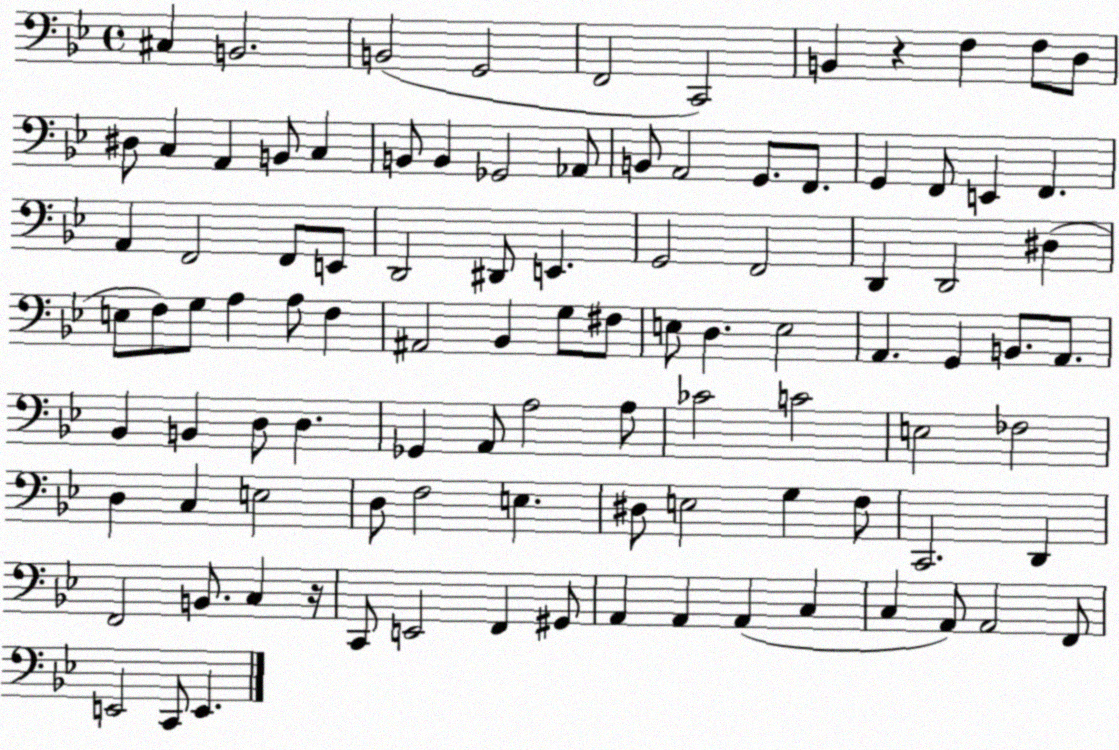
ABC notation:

X:1
T:
M:C
L:1/8
K:Bb clef=bass
^C,2 =B,,6 | (=B,,4 G,,4 | F,,4 C,,4) | =B,,2 z2 F,2 F, D, |
^D, C,2 A,,2 =B,, C,2 | =B,, =B,,2 _G,,4 _A,, | =B,, A,,4 G,,3/2 F,,3/2 | G,,2 F,, =E,,2 F,,3 |
A,,2 F,,4 F,, =E,, | D,,4 ^D,, =E,,3 | G,,4 F,,4 | D,,2 D,,4 (^D,2 |
=E, F,) G, A,2 A, F,2 | ^A,,4 B,,2 G, ^F, | =E, D,3 =E,4 | A,,3 G,,2 =B,,3/2 A,,3/2 |
B,,2 =B,,2 D, D,3 | _G,,2 A,, A,4 A, | _C4 =C4 | =E,4 _F,4 |
D,2 C,2 =E,4 | D, F,4 =E,3 | ^D, =E,4 G,2 F, | C,,6 D,,2 |
F,,4 =B,,3/2 C,2 z/2 | C,, =E,,4 F,,2 ^G,, | A,,2 A,,2 (A,,2 C,2 | C,2 A,,) A,,4 F,, |
=E,,4 C,, =E,,3 |]